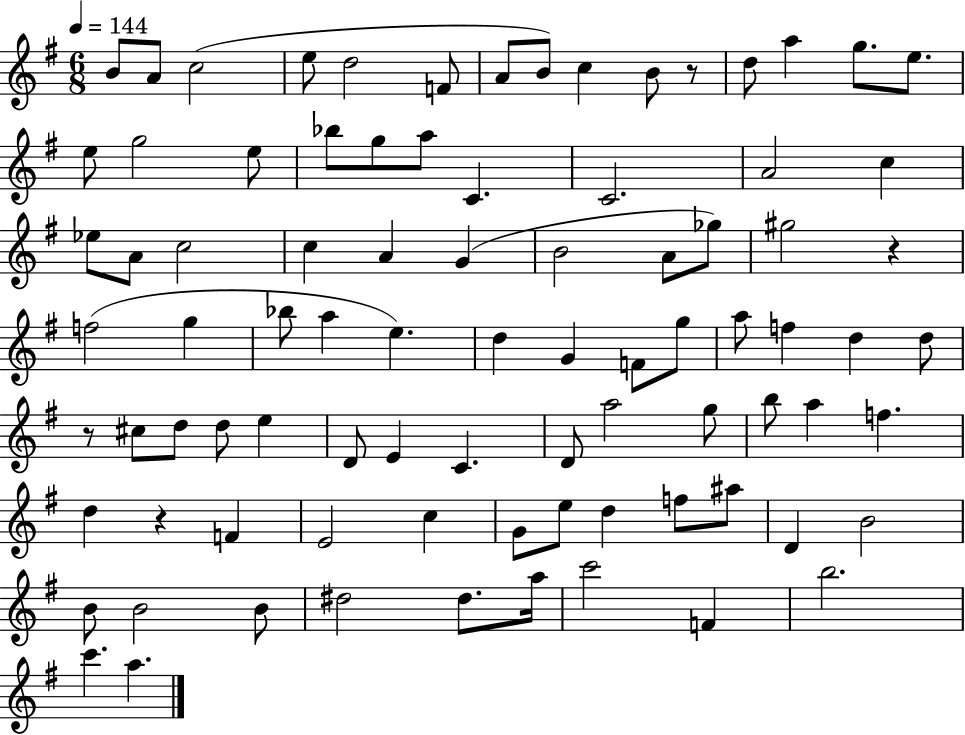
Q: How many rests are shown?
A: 4